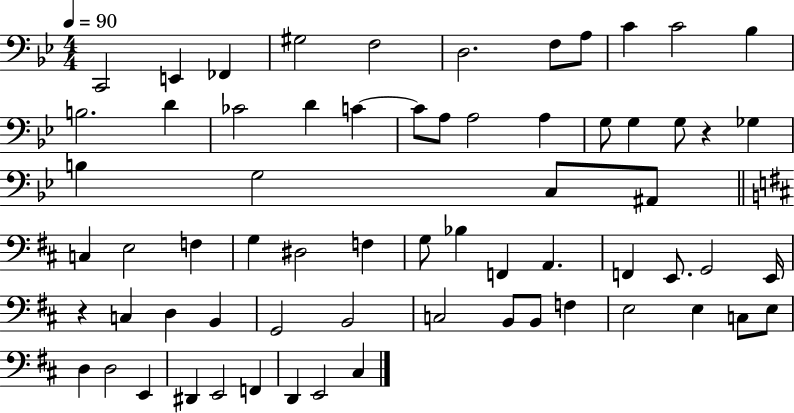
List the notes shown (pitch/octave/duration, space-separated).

C2/h E2/q Fb2/q G#3/h F3/h D3/h. F3/e A3/e C4/q C4/h Bb3/q B3/h. D4/q Cb4/h D4/q C4/q C4/e A3/e A3/h A3/q G3/e G3/q G3/e R/q Gb3/q B3/q G3/h C3/e A#2/e C3/q E3/h F3/q G3/q D#3/h F3/q G3/e Bb3/q F2/q A2/q. F2/q E2/e. G2/h E2/s R/q C3/q D3/q B2/q G2/h B2/h C3/h B2/e B2/e F3/q E3/h E3/q C3/e E3/e D3/q D3/h E2/q D#2/q E2/h F2/q D2/q E2/h C#3/q